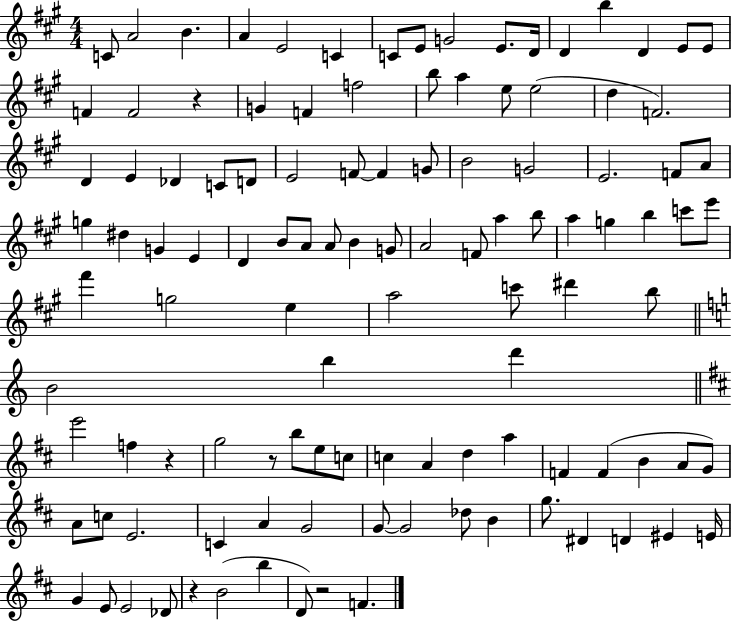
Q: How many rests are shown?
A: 5